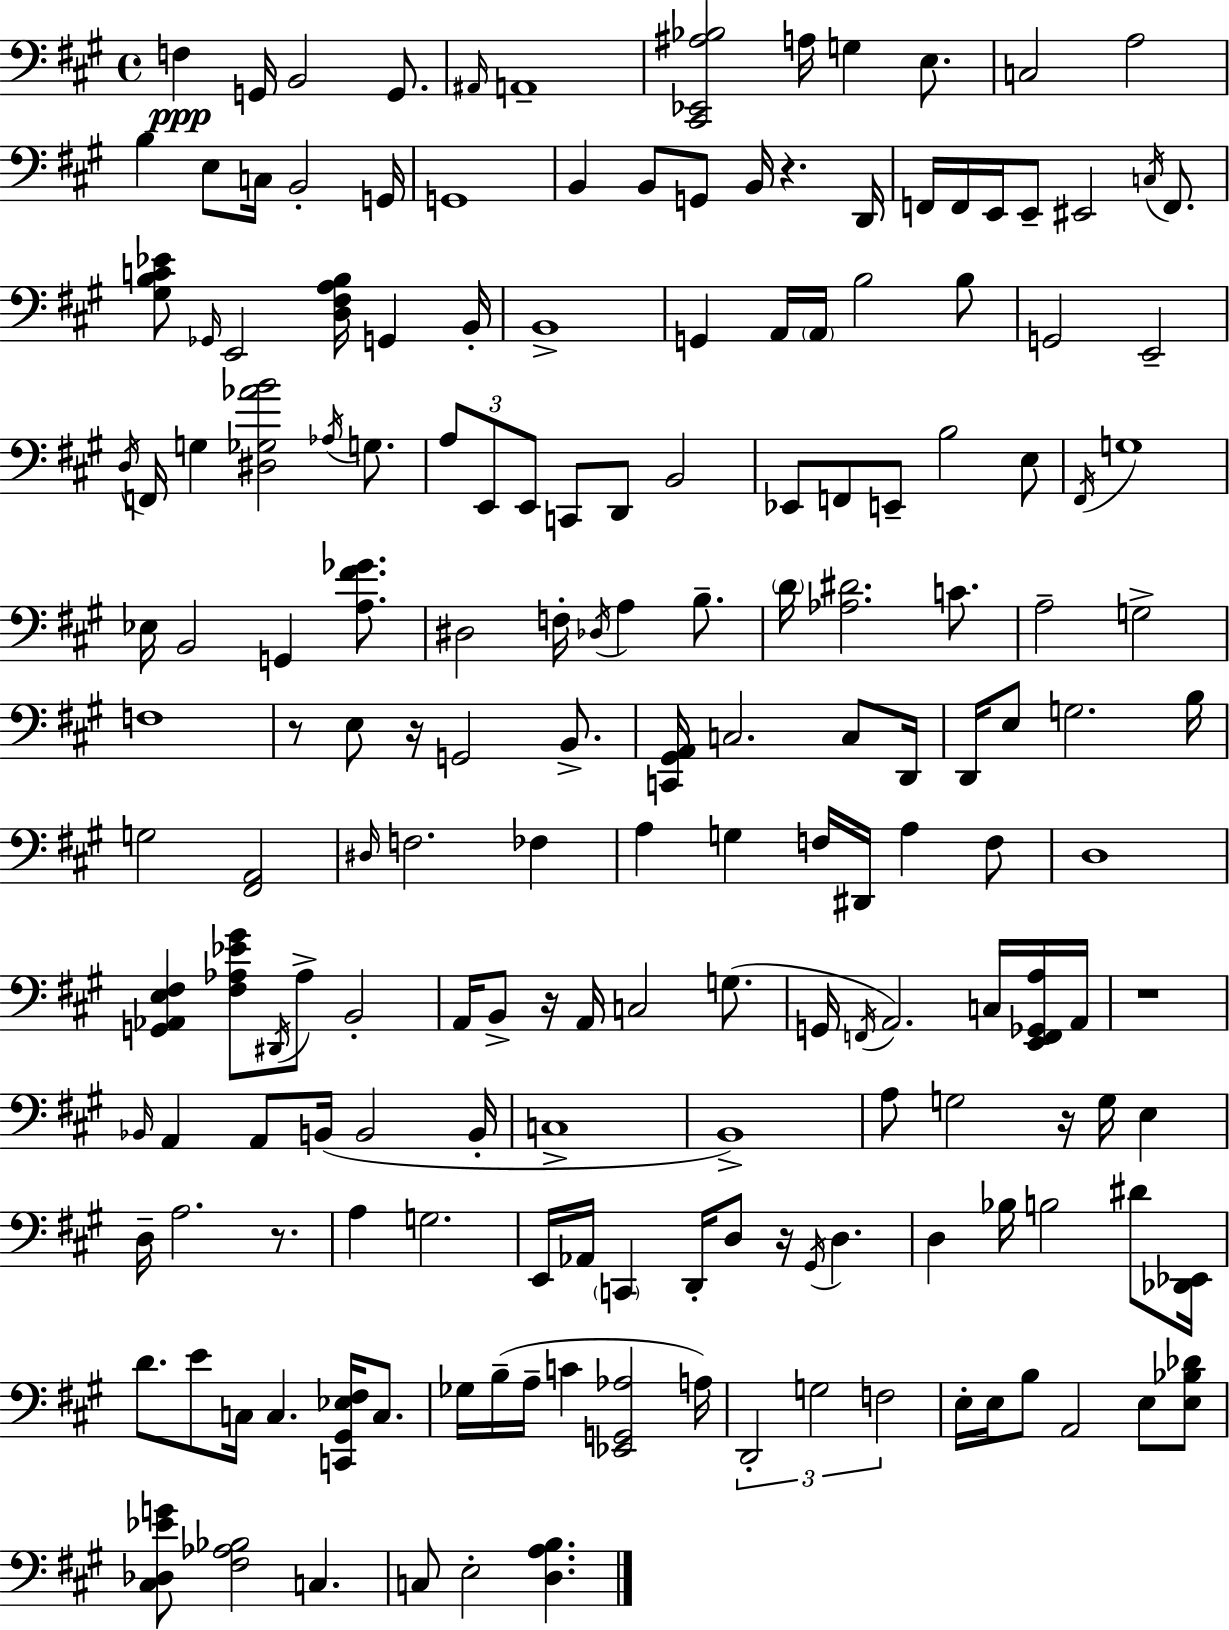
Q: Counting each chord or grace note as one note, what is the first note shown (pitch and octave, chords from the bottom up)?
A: F3